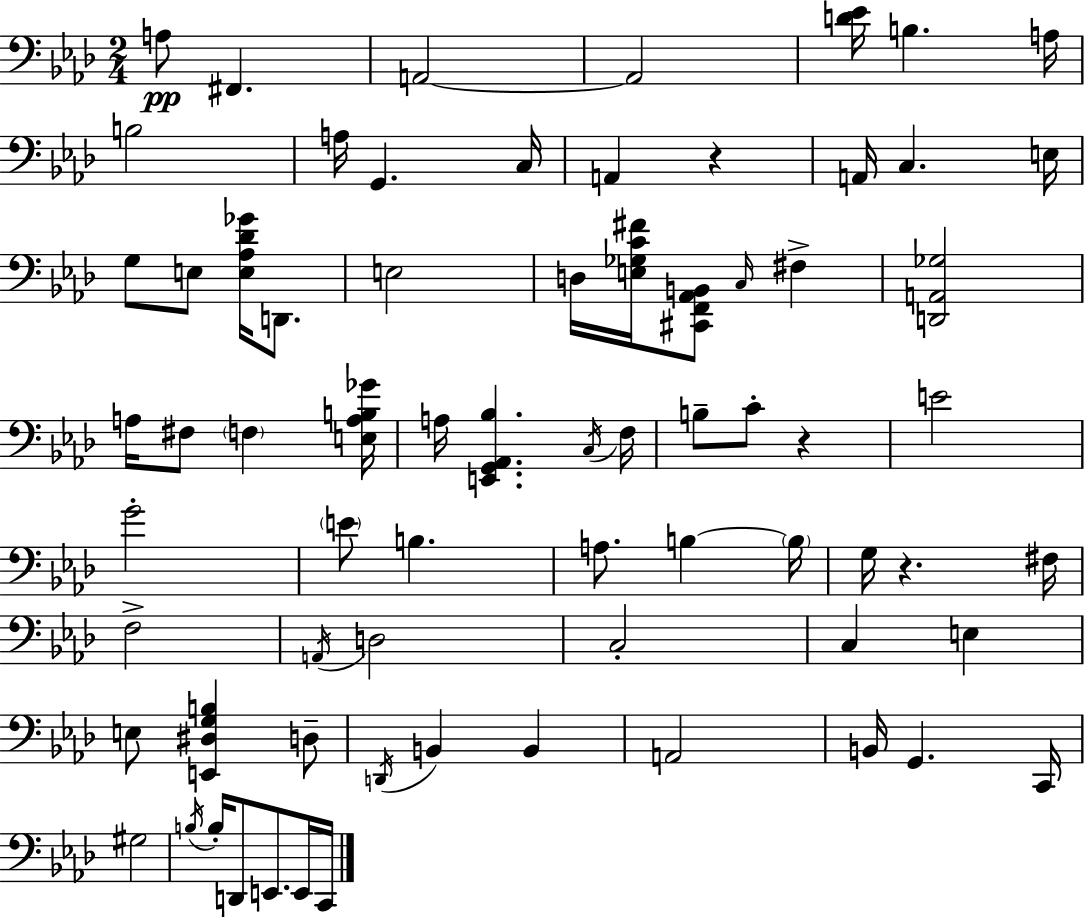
X:1
T:
M:2/4
L:1/8
K:Fm clef=bass
!pp!=A, ^F,,3 | =A,,4- | =A,,4 | [=DE]/2 =B,3 =A,/2 |
=B,4 | =A,/2 G,,3 C,/2 | =A,,2 z2 | =A,,/2 C,3 =E,/2 |
G, =E, [=E,A,D_G]/2 =D,,3/2 | =E,4 | =D,/2 [=E,_G,C^F]/2 [^C,,=F,,A,,=B,,] {=C,/2} !accent!^F,2 | [=D,,=A,,_G,]4 |
=A,/2 ^F, =F,2 [=E,=A,=B,_G]/2 | =A,/2 [=E,,G,,_A,,B,]3 {/C,/2} F,/2 | !tenuto!=B, .C z2 | =E4 |
.G4 | =E =B,3 | =A,3/2 =B,2- =B,/2 | G,/2 z3 ^F,/2 |
!accent!F,4 | {/=A,,/2} =D,4 | .C,4 | C,2 =E,2 |
=E, [=E,,^D,G,=B,]2 !tenuto!=D, | {/=D,,/2} =B,,2 =B,,2 | =A,,4 | =B,,/2 G,,3 C,,/2 |
^G,4 | {/=B,/2} .=B,/2 =D,, =E,,3/2 =E,,/2 C,,/2 |]